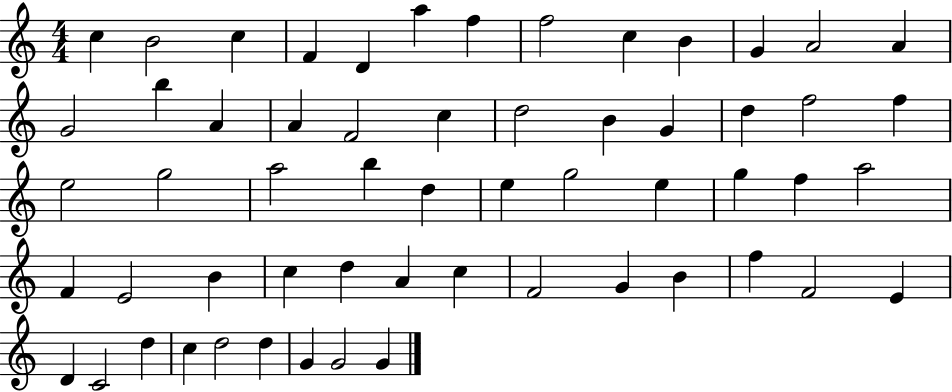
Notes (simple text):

C5/q B4/h C5/q F4/q D4/q A5/q F5/q F5/h C5/q B4/q G4/q A4/h A4/q G4/h B5/q A4/q A4/q F4/h C5/q D5/h B4/q G4/q D5/q F5/h F5/q E5/h G5/h A5/h B5/q D5/q E5/q G5/h E5/q G5/q F5/q A5/h F4/q E4/h B4/q C5/q D5/q A4/q C5/q F4/h G4/q B4/q F5/q F4/h E4/q D4/q C4/h D5/q C5/q D5/h D5/q G4/q G4/h G4/q